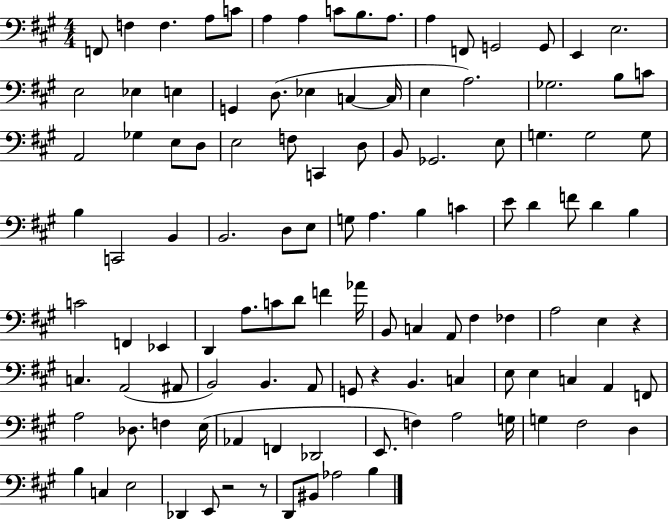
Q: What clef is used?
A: bass